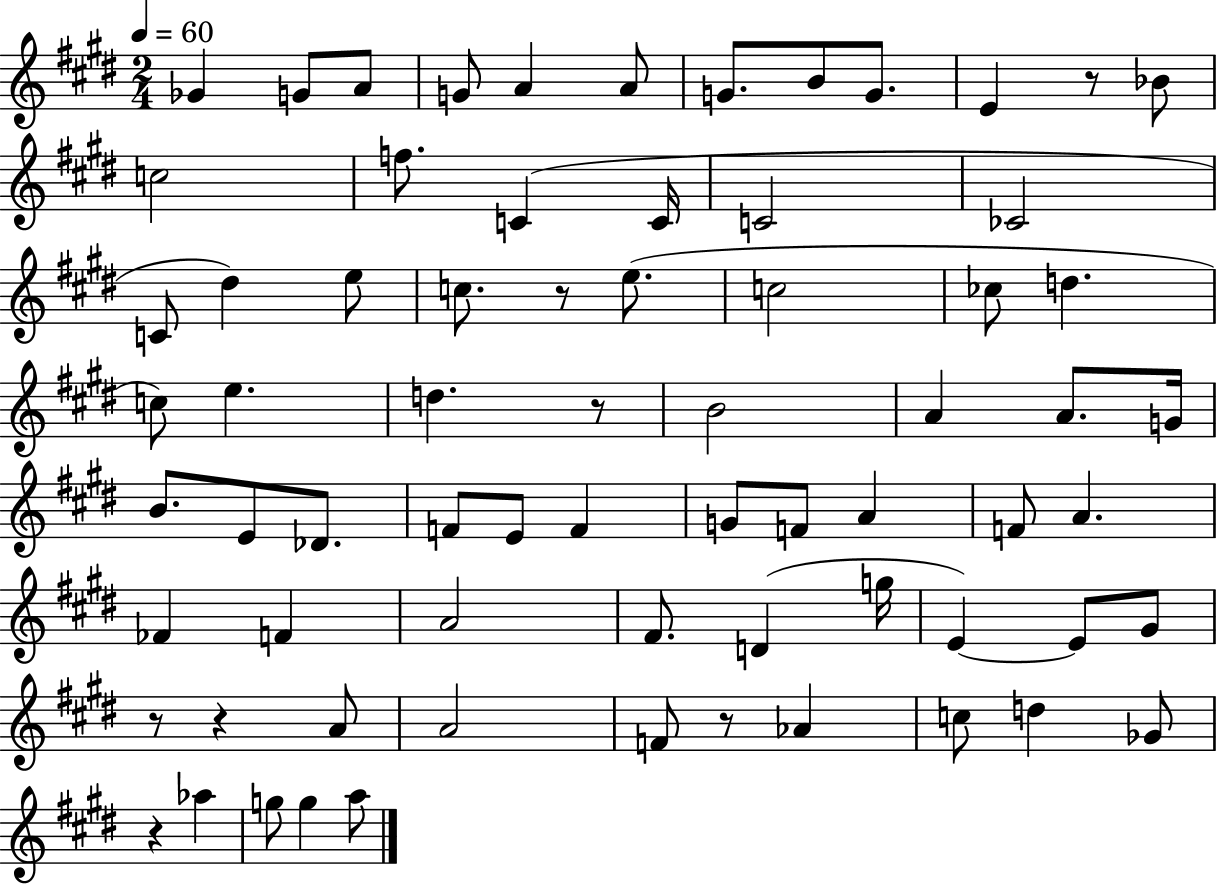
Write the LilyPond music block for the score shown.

{
  \clef treble
  \numericTimeSignature
  \time 2/4
  \key e \major
  \tempo 4 = 60
  ges'4 g'8 a'8 | g'8 a'4 a'8 | g'8. b'8 g'8. | e'4 r8 bes'8 | \break c''2 | f''8. c'4( c'16 | c'2 | ces'2 | \break c'8 dis''4) e''8 | c''8. r8 e''8.( | c''2 | ces''8 d''4. | \break c''8) e''4. | d''4. r8 | b'2 | a'4 a'8. g'16 | \break b'8. e'8 des'8. | f'8 e'8 f'4 | g'8 f'8 a'4 | f'8 a'4. | \break fes'4 f'4 | a'2 | fis'8. d'4( g''16 | e'4~) e'8 gis'8 | \break r8 r4 a'8 | a'2 | f'8 r8 aes'4 | c''8 d''4 ges'8 | \break r4 aes''4 | g''8 g''4 a''8 | \bar "|."
}